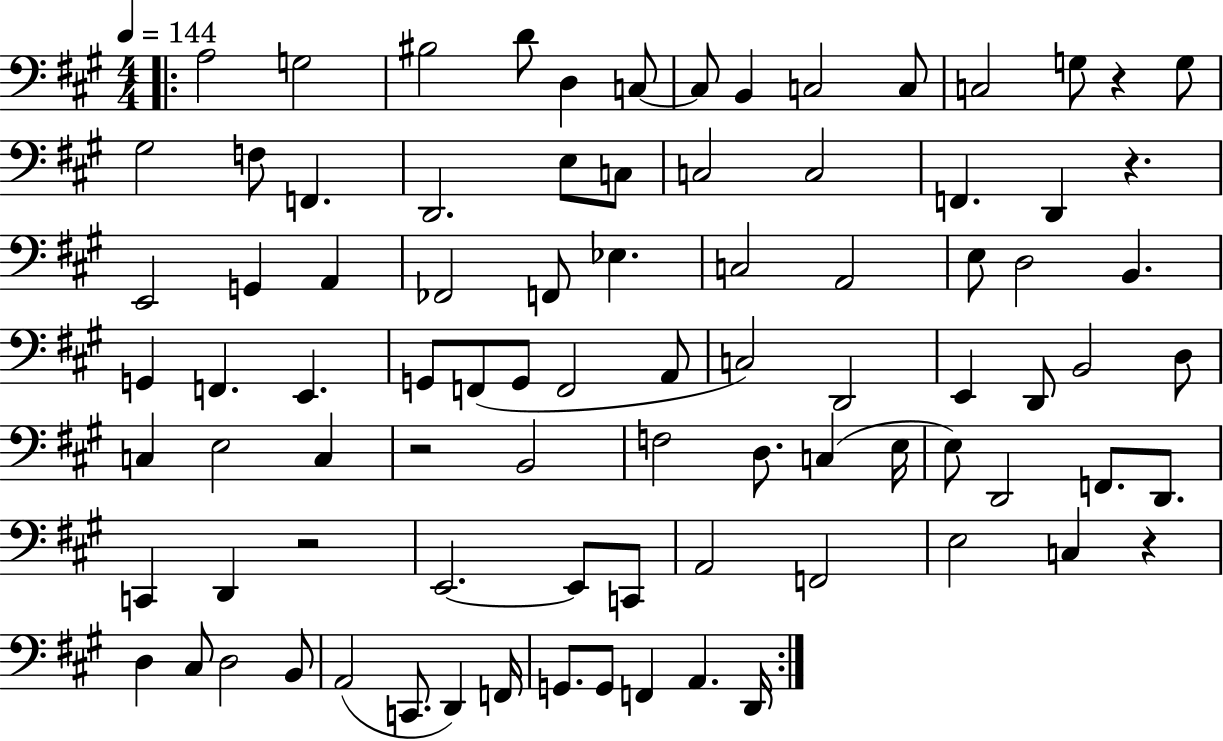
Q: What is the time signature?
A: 4/4